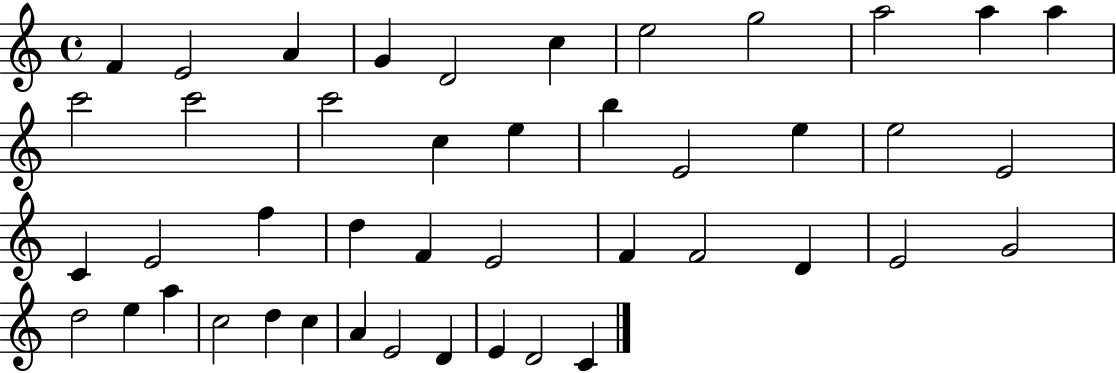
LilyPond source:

{
  \clef treble
  \time 4/4
  \defaultTimeSignature
  \key c \major
  f'4 e'2 a'4 | g'4 d'2 c''4 | e''2 g''2 | a''2 a''4 a''4 | \break c'''2 c'''2 | c'''2 c''4 e''4 | b''4 e'2 e''4 | e''2 e'2 | \break c'4 e'2 f''4 | d''4 f'4 e'2 | f'4 f'2 d'4 | e'2 g'2 | \break d''2 e''4 a''4 | c''2 d''4 c''4 | a'4 e'2 d'4 | e'4 d'2 c'4 | \break \bar "|."
}